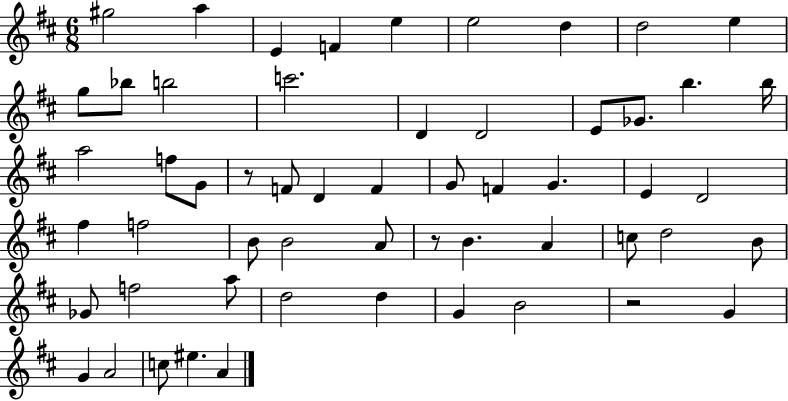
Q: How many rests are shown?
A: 3